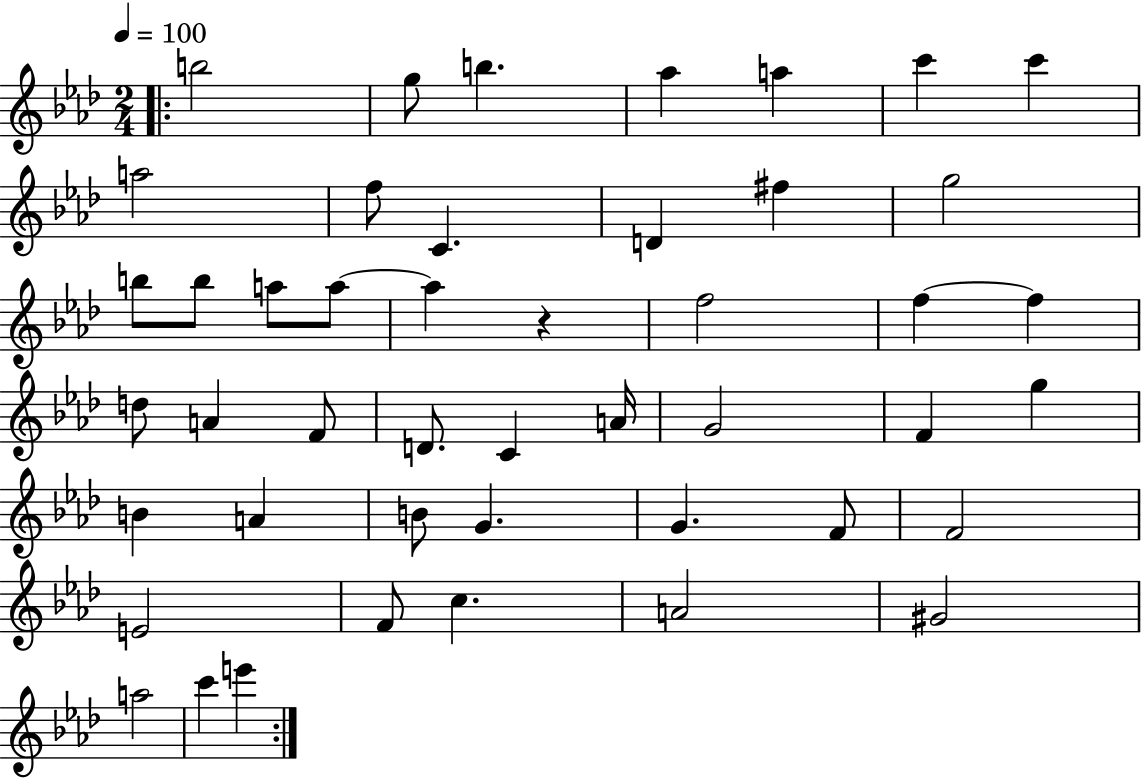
X:1
T:
M:2/4
L:1/8
Q:1/4=100
K:Ab
|: =b4 | g =b3 | a2 =a2 | c'2 c'2 |
=a4 | f C3 | =D2 ^f2 | g4 |
=b =b =a =a- | =a2 z2 | f4 | f2- f2 |
=d =A2 F | =D3/2 C2 =A/2 | G4 | F2 g2 |
=B2 =A2 | =B G3 | G3 F | F4 |
=E4 | F c3 | =A4 | ^G4 |
=a4 | c'2 =e'2 :|